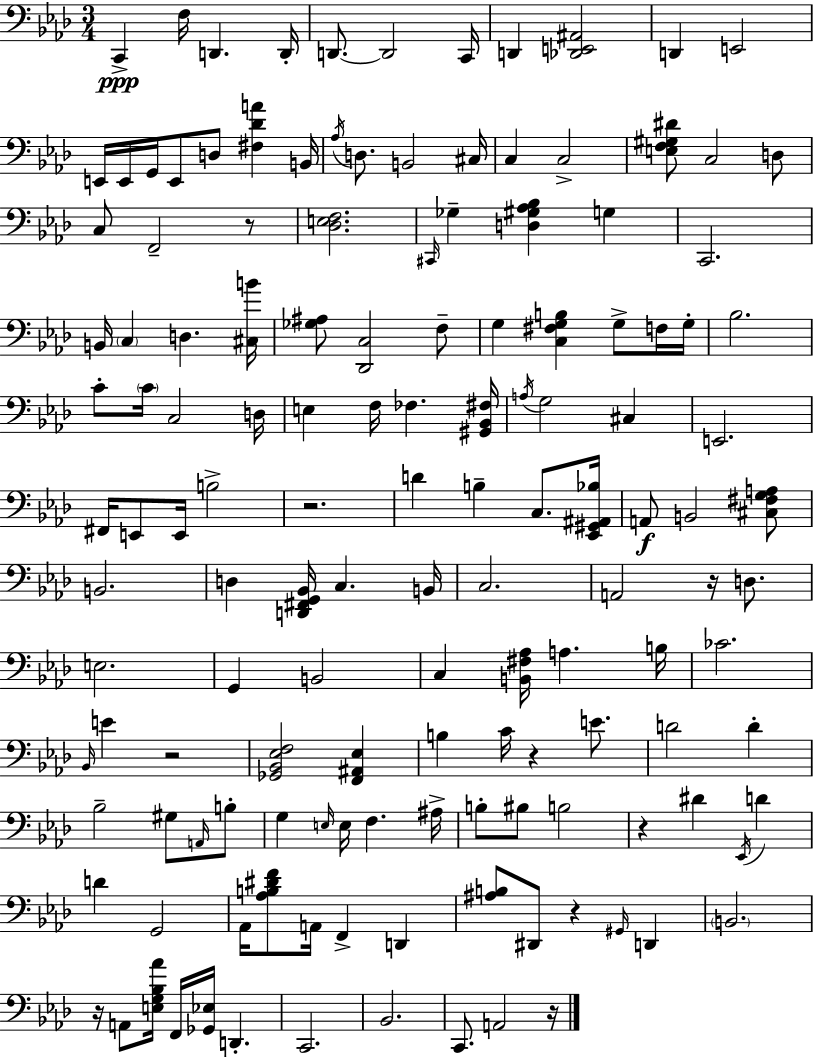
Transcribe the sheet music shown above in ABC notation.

X:1
T:
M:3/4
L:1/8
K:Fm clef=bass
!ppp!!accent!C,,2 F,/2 =D,,3 .=D,,/2 | =D,,3/2- =D,,4 C,,/2 | =D,,2 [_D,,=E,,^A,,]4 | =D,,2 =E,,4 |
=E,,/2 =E,,/2 G,,/2 =E,, =D, [^F,_D=A]2 =B,,/2 | {/A,/2} =D,3/2 =B,,4 ^C,/2 | C,2 !accent!C,4 | [=E,F,^G,^D] C,4 =D, |
C, !tenuto!F,,4 z | [D,=E,F,]6 | {^C,,/2} !tenuto!_G,2 [=D,^G,A,B,]2 =G,2 | C,,6 |
=B,,/2 C,2 =D,3 [^C,=B]/2 | [_G,^A,] [D,,C,]4 !tenuto!F, | G,2 [C,^F,G,=B,]2 !accent!G, =F,/2 .G,/2 | B,6 |
.C C/2 C,4 =D,/2 | =E,2 F,/2 _F,3 [^G,,B,,^F,]/2 | {/=A,/2} G,4 ^C,2 | =E,,6 |
^F,,/2 =E,, =E,,/2 !accent!=B,4 | z6 | =D2 !tenuto!=B,2 C,3/2 [E,,^G,,^A,,_B,]/2 | !f!=A,, =B,,4 [^C,^F,G,=A,] |
=B,,6 | =D,2 [=D,,^F,,G,,B,,]/2 C,3 =B,,/2 | C,6 | =A,,4 z/2 =D,3/2 |
=E,6 | G,,2 =B,,4 | C,2 [=B,,^F,A,]/2 =A,3 =B,/2 | _C6 |
{B,,/2} =E2 z4 | [_G,,B,,E,F,]4 [F,,^A,,E,]2 | =B,2 C/2 z2 =E3/2 | =D4 .=D2 |
!tenuto!B,4 ^G, {=A,,/2} .=B, | G,2 {=E,/2} =E,/2 F,3 !accent!^A,/2 | .=B, ^B, =B,4 | z2 ^D2 {/E,,/2} =D2 |
=D2 G,,4 | A,,/2 [A,=B,^DF] =A,,/2 !accent!F,,2 =D,,2 | [^A,=B,] ^D,, z2 {^G,,/2} =D,,2 | =B,,6 |
z/2 =A,, [=E,G,B,_A]/2 F,,/2 [_G,,_E,]/2 .=D,,3 | C,,6 | B,,6 | C,,3/2 =A,,4 z/2 |]